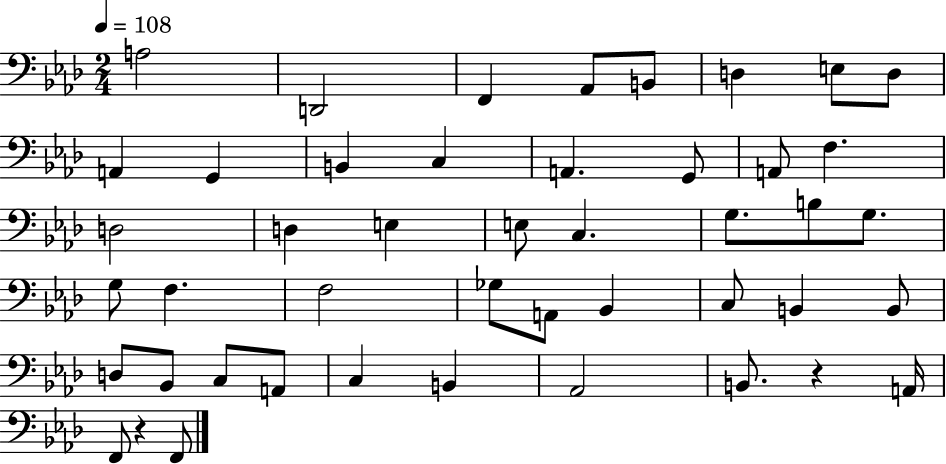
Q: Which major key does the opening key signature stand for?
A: Ab major